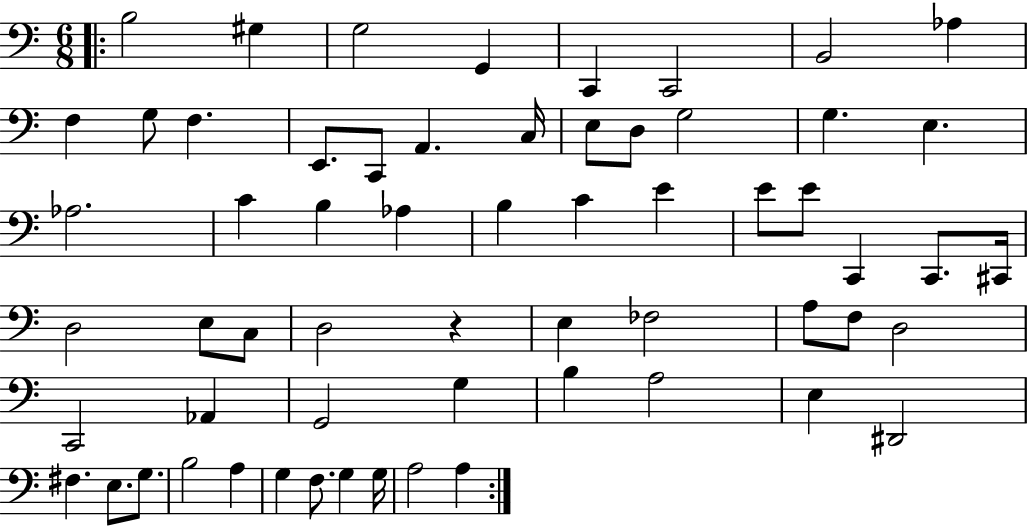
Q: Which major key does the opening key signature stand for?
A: C major